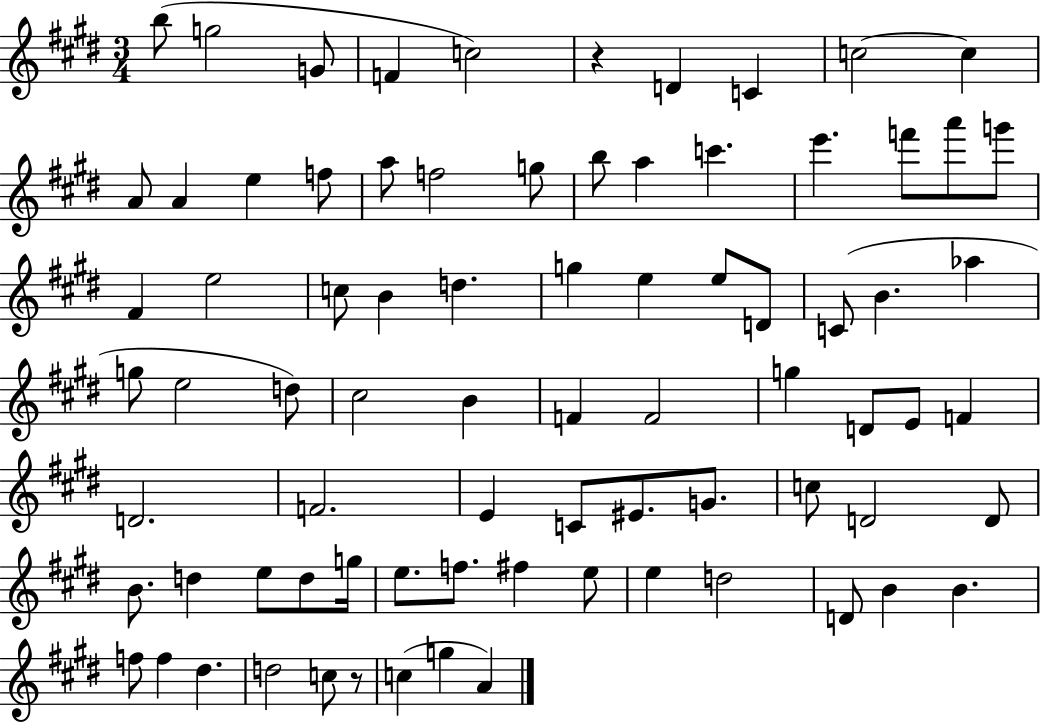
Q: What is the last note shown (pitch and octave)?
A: A4